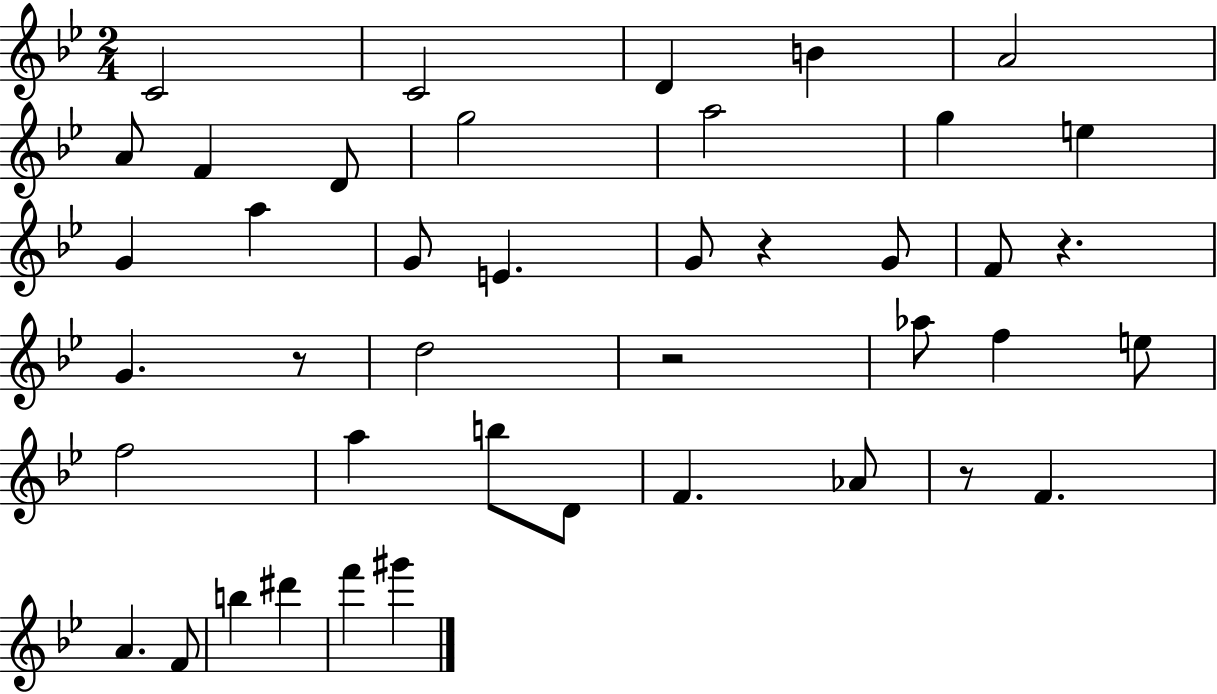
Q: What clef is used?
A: treble